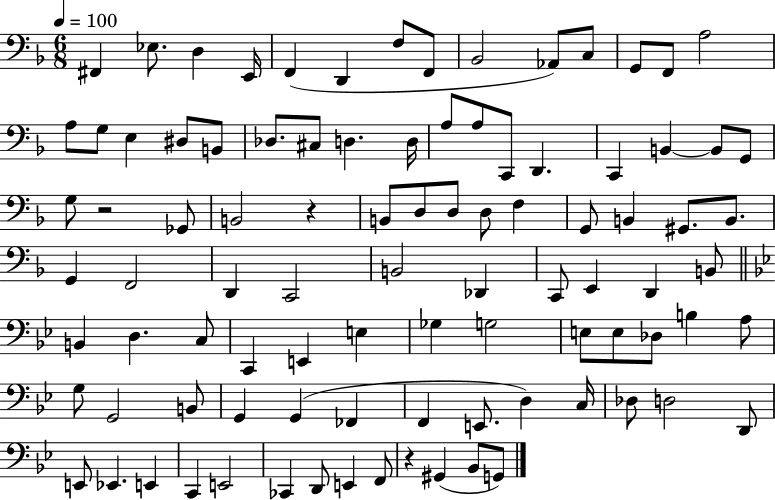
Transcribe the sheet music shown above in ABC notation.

X:1
T:
M:6/8
L:1/8
Q:1/4=100
K:F clef=bass
^F,,2 _E,3/2 D,2 =E,,/2 | (F,,2 D,,2 F, F,, | B,,4 _A,,) C, | G,, F,, A,4 |
A, G, E,2 ^D, =B,, | _D,3/2 ^C, =D,3 =D,/2 | A, A, C,, D,,3 | C,,2 =B,,2- =B,, G,, |
G, z4 _G,, | =B,,4 z2 | =B,, D, D, D, F,2 | G,, =B,,2 ^G,,3/2 =B,,3/2 |
G,,2 F,,4 | D,,2 C,,4 | =B,,4 _D,,2 | C,, E,,2 D,,2 =B,, ||
K:Bb clef=bass
=B,,2 D,3 C, | C,,2 =E,,2 =E,2 | _G,2 =G,4 | =E, =E, _D, =B,2 A, |
G, G,,4 =B,, | G,,2 (G,,2 _F,,2 | F,,2 =E,,3/2 D,2) C,/2 | _D, =D,4 =D,, |
=E,, _E,,3 =E,,2 | C,,2 =E,,4 | _C,,2 D,, =E,,2 F,, | z2 (^G,,2 B,, =G,,) |]